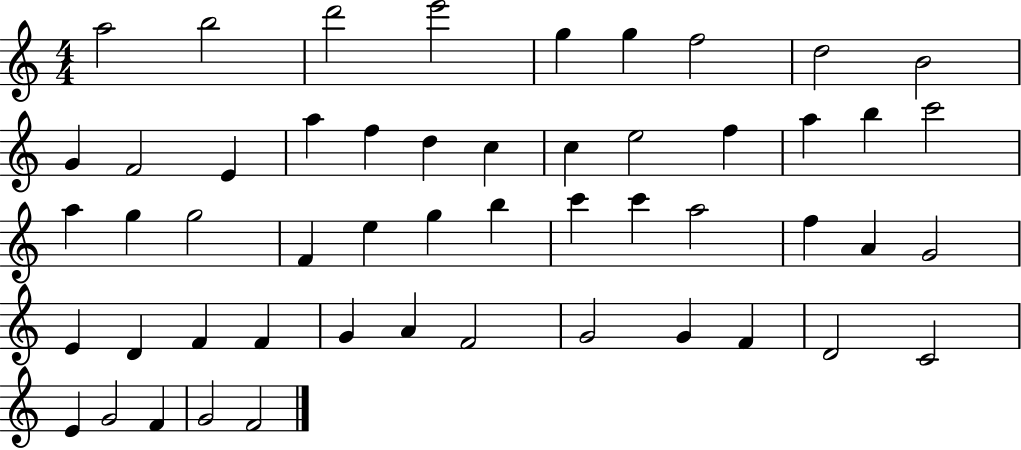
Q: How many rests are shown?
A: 0